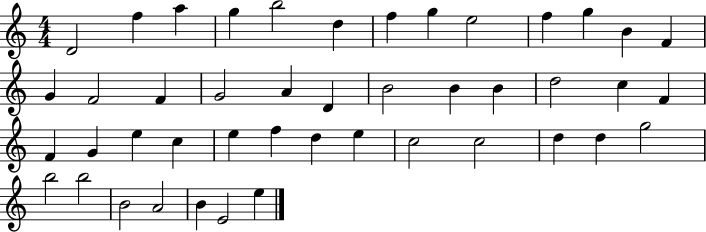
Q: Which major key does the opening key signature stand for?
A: C major